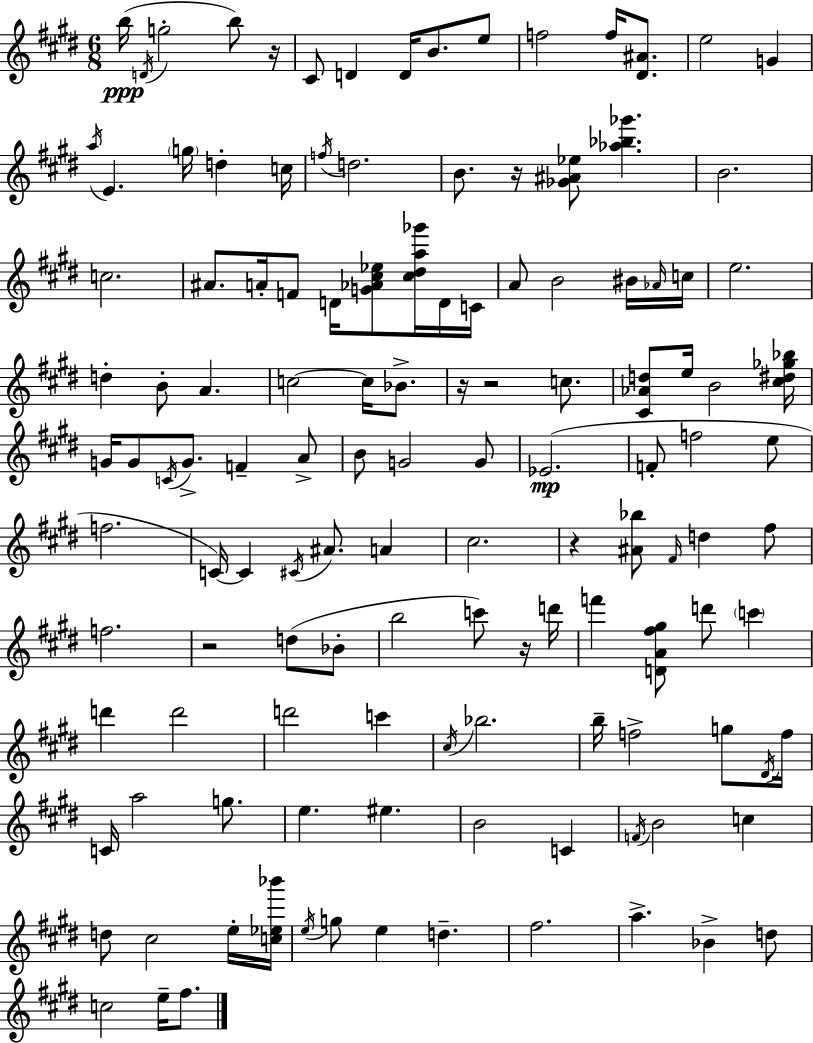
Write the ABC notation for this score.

X:1
T:
M:6/8
L:1/8
K:E
(!ppp!b/2 {/=D/2} .=g4 b) z/2 | C =D2 =D/2 B3/2 e | =f4 =f/2 [D^A]3/2 | e4 =G2 |
{/a/2} E3 =g/2 .=d2 =c/2 | {/=f/2} =d6 | B3/2 z/2 [_G^A_e] [_a_b_g']3 | B6 |
=c6 | ^A3/2 .=A/2 =F =D/2 [=G_Ac_e] [c^d=a_g']/2 =D/2 =C/2 | A B4 ^B/2 {_A/2} =c/2 | e6 |
.=d2 .B A3 | =c4- =c/2 !accent!_B3/2 | z/2 z4 =c3/2 | [C_A=d] e/2 B4 [c^d_g_b]/2 |
=G/2 =G {/=C/2} !accent!=G3/2 !tenuto!=F2 !accent!A | B =G4 =G | (!mp!_E6 | .=F =f4 e |
=f6 | =C/2-) =C2 {/^C/2} ^A3/2 =A2 | c6 | z2 [^A_b] {F/2} =d2 f |
=f6 | z4 (=d ._B | b4 =c') z/2 =d'/2 | =f'2 [=DA^fg] =d' =c'2 |
=d'2 =d'4 | =d'4 =c'2 | {/c/2} _b6 | !tenuto!b/2 !accent!=f4 =g {/D/2} =f/2 |
=C/2 a4 =g3/2 | e3 ^e3 | B4 =C2 | {/=F/2} B4 =c2 |
=d c4 .e/2 [=c_e_b']/2 | {/e/2} =g e2 !tenuto!=d3 | f6 | !accent!a3 !accent!_B2 =d |
=c4 !tenuto!e/2 f3/2 |]